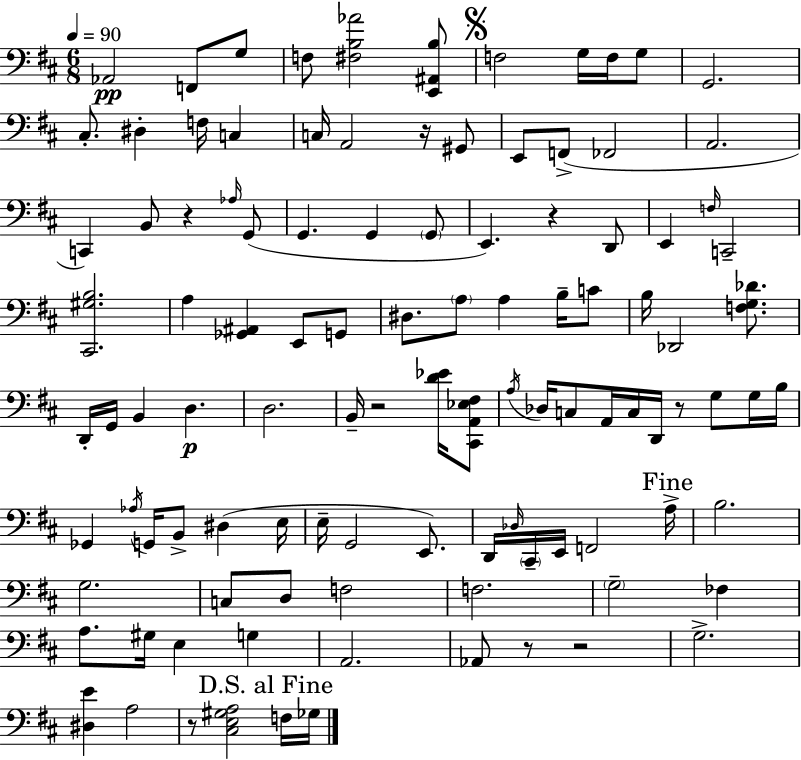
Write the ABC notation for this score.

X:1
T:
M:6/8
L:1/8
Q:1/4=90
K:D clef=bass
!pp!_A,,4 =F,, G, | =F, [^F,B,_A]4 [E,,^A,,B,] !segno!| =F,4 G,/2 =F,/2 G, | G,,6 |
.C,3/2 .^D,2 =F,/2 =C,2 | =C,/2 A,,4 z/2 ^G,, | E,, (!accent!=F,, _F,,4 | A,,6 |
=C,,2) B,, z2 {_A,/2} (G,, | G,,3 G,,2 G,, | E,,3) z2 D,, | E,,2 {=F,/2} !tenuto!=C,,4 |
[C,,^G,B,]6 | A,2 [_G,,^A,,]2 E,, =G,, | ^D,3/2 A, A,2 !tenuto!B,/2 =C | B,/2 _D,,4 [=F,G,_D]3/2 |
.D,,/2 G,,/2 B,,2 !p!D,3 | D,6 | !tenuto!B,,/2 z4 [D_E]/2 [C,,A,,_E,F,] | {/A,/2} _D,/2 =C, A,,/2 =C,/2 =D,,/2 z G, G,/2 B,/2 |
_G,,2 {/_A,/2} =G,,/2 !accent!B,, (^D,2 E,/2 | !tenuto!E,/2 G,,4 E,,3/2) | D,,/2 {_D,/2} !tenuto!C,,/2 E,,/2 =F,,4 !accent!A,/2 "^Fine"| B,6 |
G,6 | =C, D, =F,4 | =F,6 | !tenuto!G,4 _F,2 |
A,3/2 ^G,/2 E,2 =G,2 | A,,6 | _A,, z z4 | !accent!G,6 |
[^D,E]2 A,4 | z [C,E,^G,A,]4 =F,/2 _G,/2 "^D.S. al Fine"|]